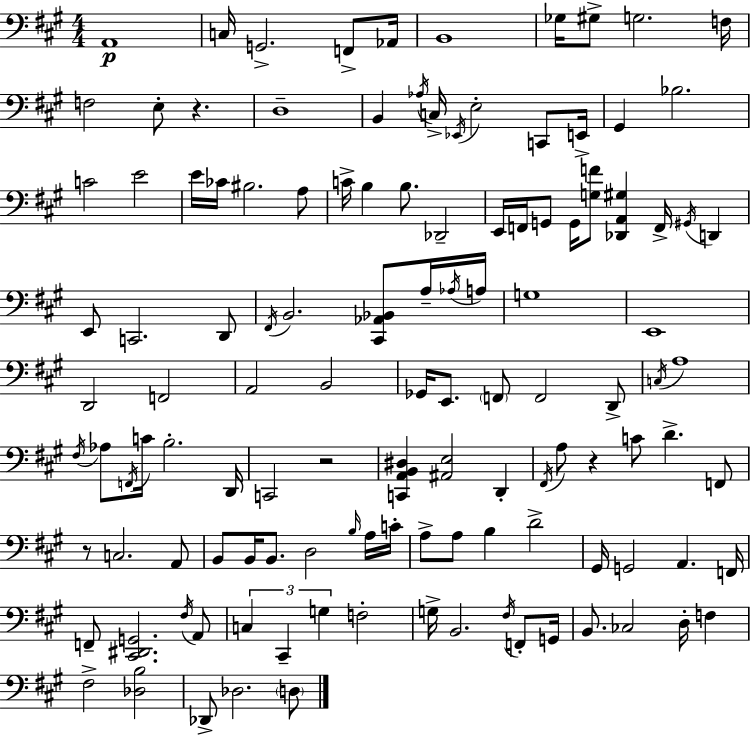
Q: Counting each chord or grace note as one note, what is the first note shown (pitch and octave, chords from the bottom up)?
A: A2